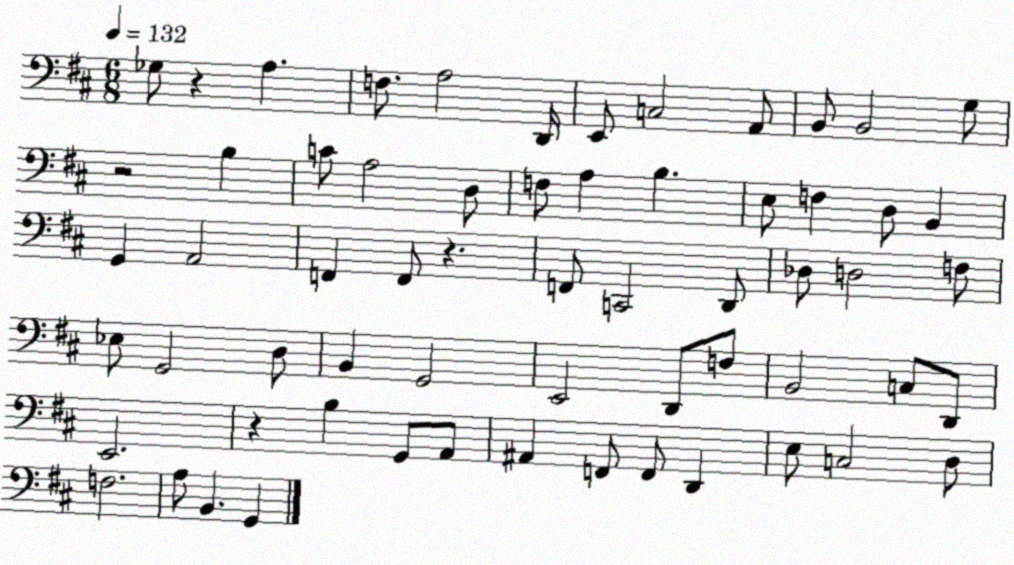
X:1
T:
M:6/8
L:1/8
Q:1/4=132
K:D clef=bass
_G, z2 A,3 | =F,3/2 A,4 D,,/2 | E,, =C,4 A,, | B,, B,,4 G, |
z4 B,2 | =C A,4 D, | =F, A,2 B,3 | E, =F,2 D, B,,2 |
G,,2 A,,4 | =F,,2 =F,, z3 | =F,, =C,,4 D,, | _D, =D,4 =F, |
_E, G,,4 D, | B,,2 G,,4 | E,,4 D,, =F, | B,,4 =C, D,, |
E,,6 | z2 B,2 G,, A,, | ^A,,2 =F,, =F,, D,,2 | E, =C,4 D, |
=F,6 | A, B,,3 G,,2 |]